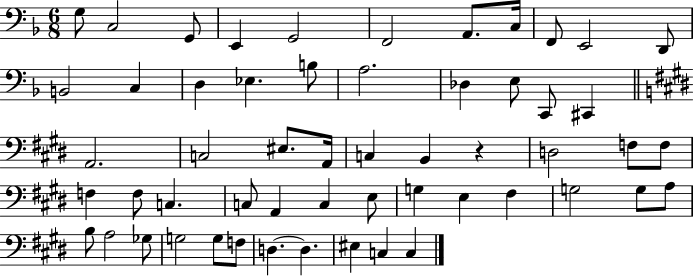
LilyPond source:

{
  \clef bass
  \numericTimeSignature
  \time 6/8
  \key f \major
  g8 c2 g,8 | e,4 g,2 | f,2 a,8. c16 | f,8 e,2 d,8 | \break b,2 c4 | d4 ees4. b8 | a2. | des4 e8 c,8 cis,4 | \break \bar "||" \break \key e \major a,2. | c2 eis8. a,16 | c4 b,4 r4 | d2 f8 f8 | \break f4 f8 c4. | c8 a,4 c4 e8 | g4 e4 fis4 | g2 g8 a8 | \break b8 a2 ges8 | g2 g8 f8 | d4.~ d4. | eis4 c4 c4 | \break \bar "|."
}